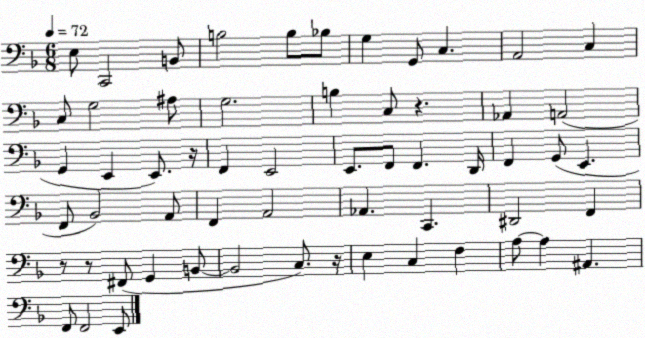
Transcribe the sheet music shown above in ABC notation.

X:1
T:
M:6/8
L:1/8
Q:1/4=72
K:F clef=bass
E, C,,4 =B,, | =B,4 =B, _B, | G,2 G,, C,3 | A,,4 C,2 |
C, G,4 ^A, | G,6 | =B,2 C, z3 | _A,,2 (=A,,4 |
G,,2 E,,2 E,,3/2) z/2 | F,,2 E,,4 | E,,3/2 F,, F,,3 D,,/2 | F,,2 (G,, E,,3 |
F,, B,,4) A,, | F,,2 A,,4 | _A,,3 C,,3 | ^D,,4 F,,2 |
z z (^F,, G,,2 =B,,- | =B,,4 C,3/2) z/2 | E,2 C,2 F,2 | A,- A,2 ^A,,3 |
F,, F,,4 E,, |]